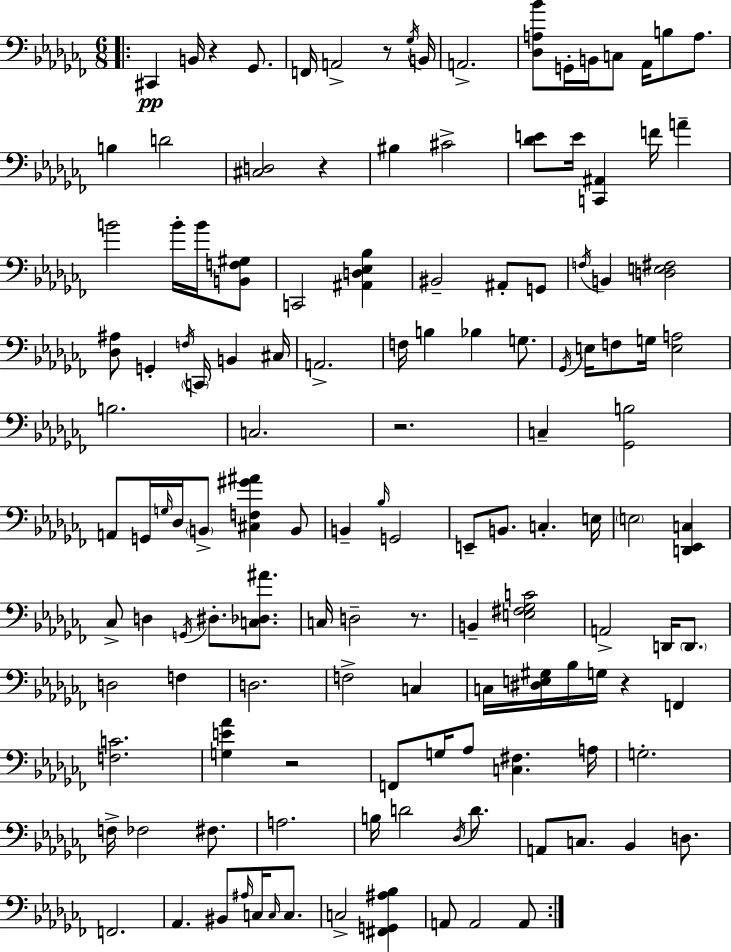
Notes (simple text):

C#2/q B2/s R/q Gb2/e. F2/s A2/h R/e {Gb3/s} B2/s A2/h. [Db3,A3,Bb4]/e G2/s B2/s C3/e Ab2/s B3/e A3/e. B3/q D4/h [C#3,D3]/h R/q B#3/q C#4/h [Db4,E4]/e E4/s [C2,A#2]/q F4/s A4/q B4/h B4/s B4/s [B2,F3,G#3]/e C2/h [A#2,D3,Eb3,Bb3]/q B#2/h A#2/e G2/e {F3/s} B2/q [D3,E3,F#3]/h [Db3,A#3]/e G2/q {F3/s} C2/s B2/q C#3/s A2/h. F3/s B3/q Bb3/q G3/e. {Gb2/s} E3/s F3/e G3/s [E3,A3]/h B3/h. C3/h. R/h. C3/q [Gb2,B3]/h A2/e G2/s {G3/s} Db3/s B2/e [C#3,F3,G#4,A#4]/q B2/e B2/q {Bb3/s} G2/h E2/e B2/e. C3/q. E3/s E3/h [D2,Eb2,C3]/q Cb3/e D3/q {G2/s} D#3/e. [C3,Db3,A#4]/e. C3/s D3/h R/e. B2/q [E3,F#3,Gb3,C4]/h A2/h D2/s D2/e. D3/h F3/q D3/h. F3/h C3/q C3/s [D#3,E3,G#3]/s Bb3/s G3/s R/q F2/q [F3,C4]/h. [G3,E4,Ab4]/q R/h F2/e G3/s Ab3/e [C3,F#3]/q. A3/s G3/h. F3/s Fb3/h F#3/e. A3/h. B3/s D4/h {Db3/s} D4/e. A2/e C3/e. Bb2/q D3/e. F2/h. Ab2/q. B#2/e {A#3/s} C3/s {C3/s} C3/e. C3/h [F#2,G2,A#3,Bb3]/q A2/e A2/h A2/e